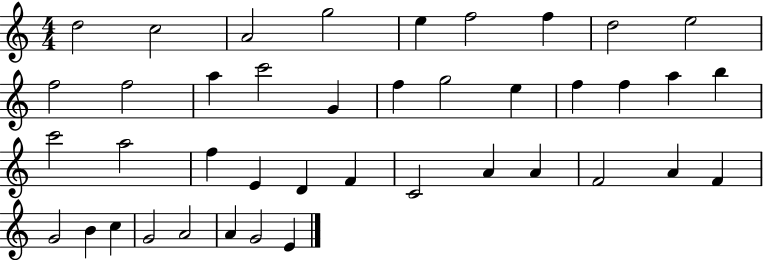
D5/h C5/h A4/h G5/h E5/q F5/h F5/q D5/h E5/h F5/h F5/h A5/q C6/h G4/q F5/q G5/h E5/q F5/q F5/q A5/q B5/q C6/h A5/h F5/q E4/q D4/q F4/q C4/h A4/q A4/q F4/h A4/q F4/q G4/h B4/q C5/q G4/h A4/h A4/q G4/h E4/q